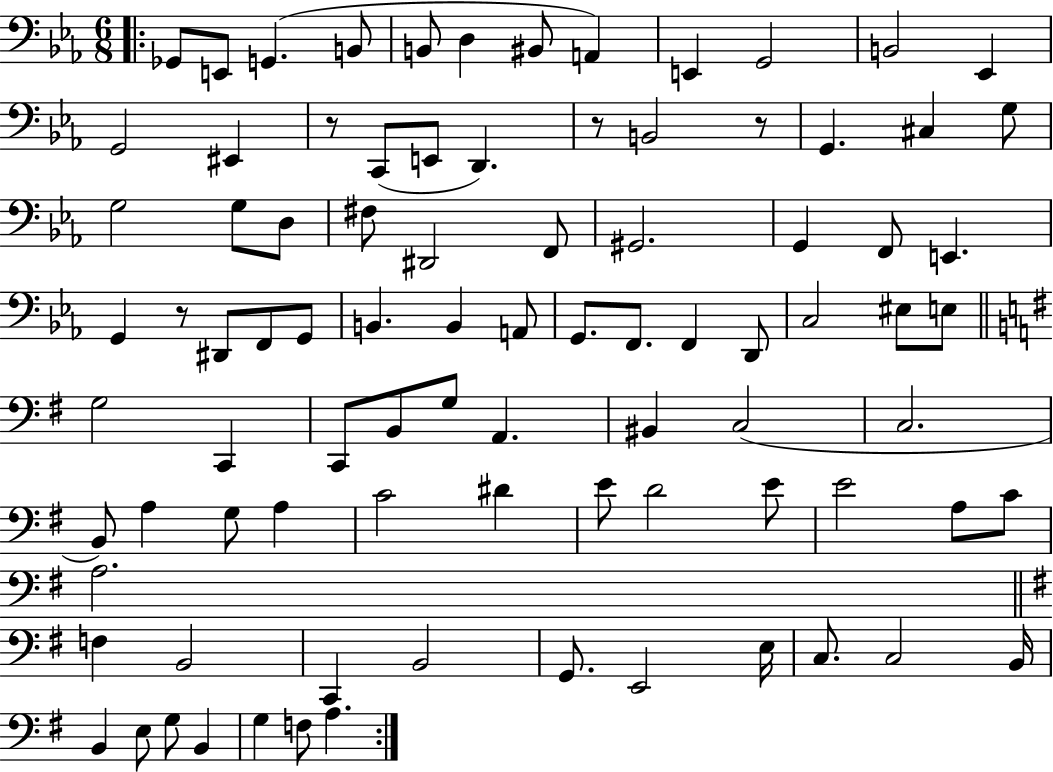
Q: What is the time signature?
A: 6/8